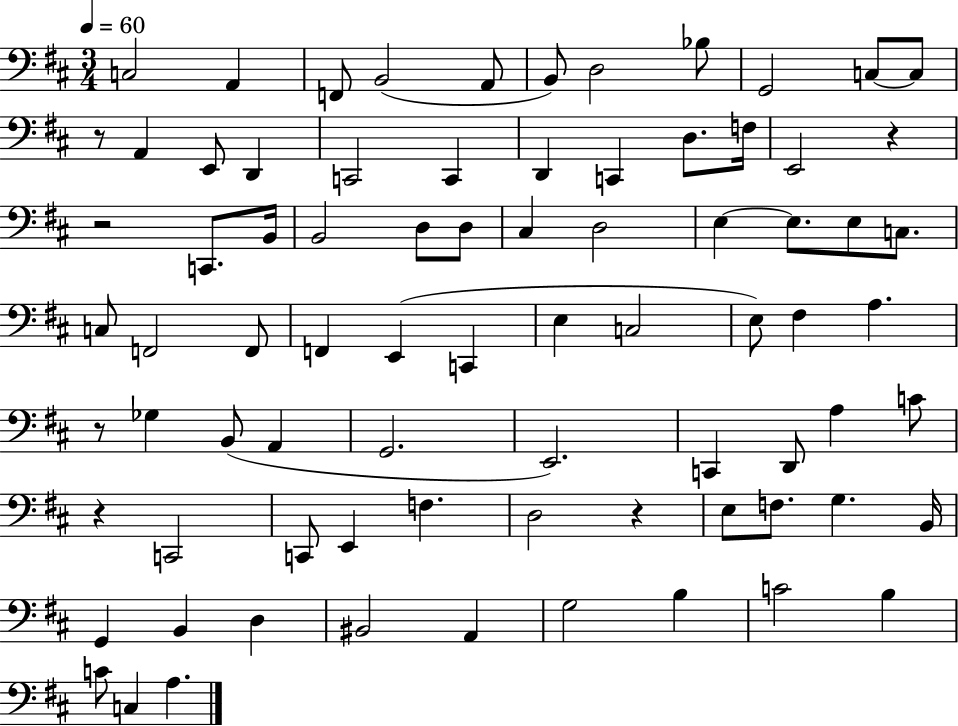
X:1
T:
M:3/4
L:1/8
Q:1/4=60
K:D clef=bass
=C,4 A,,2 | =F,, (B,,4 A,, | B,,) D,4 _B, | G,,4 =C,- =C, |
z A,,2 E,, D,,2 | =C,,4 =C,,2 | D,,2 =C,,2 D,3/2 =F,/2 | E,,4 z2 |
z4 =C,,3/2 B,,/2 | B,,4 D, D, | C,2 D,4 | E,2- E,3/2 E, =C,3/2 |
=C, =F,,4 =F,, | =F,,2 (E,,2 =C,,2 | E,2 =C,4 | E,) F,2 A,3 |
z _G,2 (B,, A,,2 | G,,6 | E,,6) | =C,,2 D,, A,2 =C |
z2 =C,,4 | =C,, E,,2 =F,3 | D,4 z2 | E, =F,3/2 G,3 B,,/2 |
G,,2 B,,2 D,2 | ^B,,4 A,,2 | G,4 B,2 | =C4 B,2 |
=C =C,2 A,3 |]